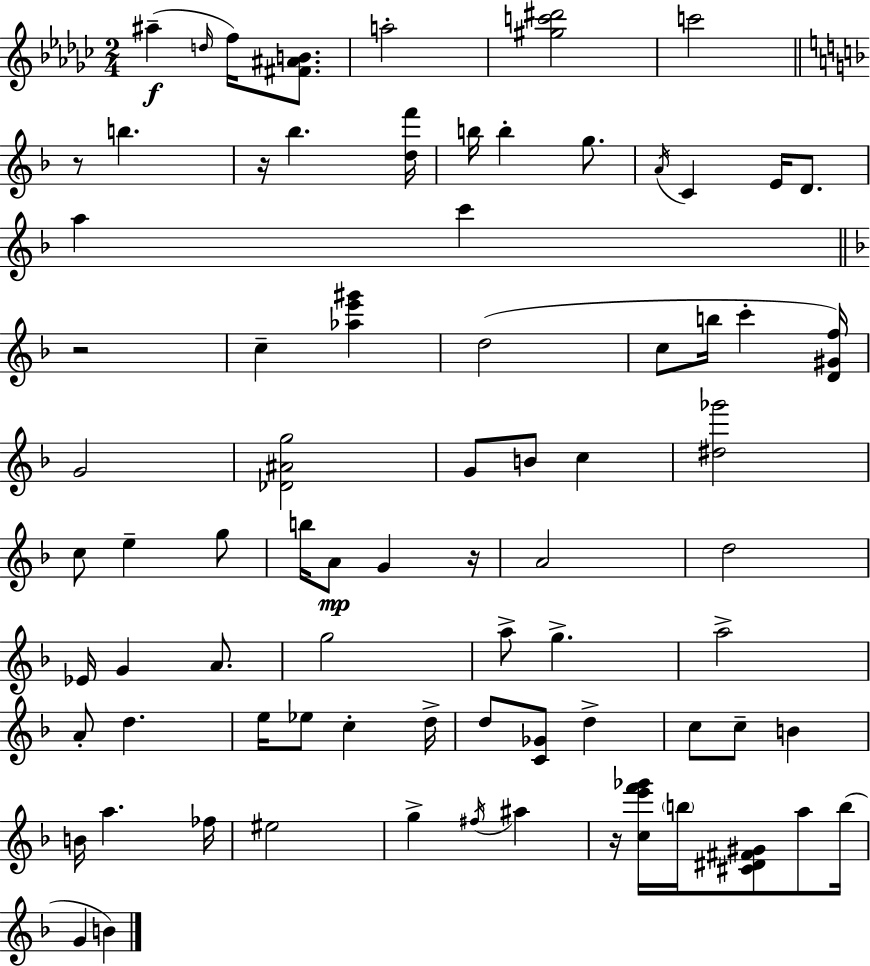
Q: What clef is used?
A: treble